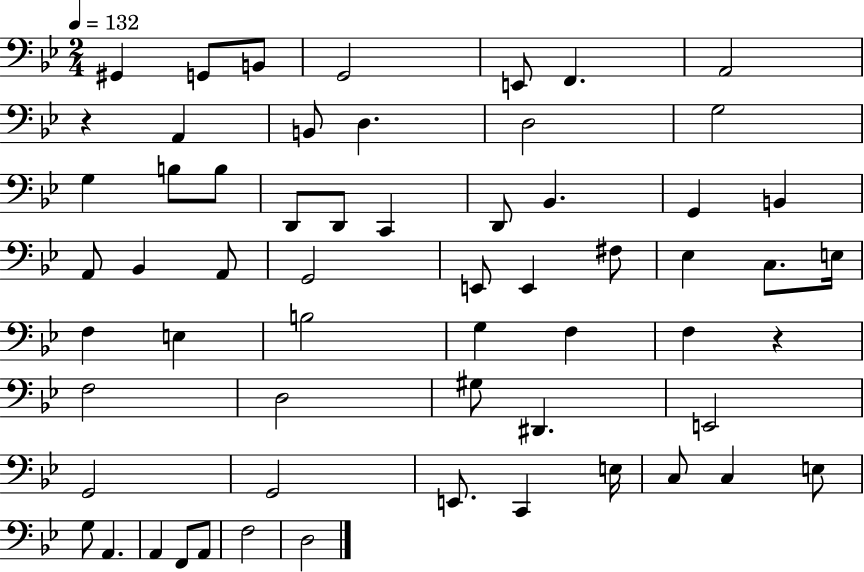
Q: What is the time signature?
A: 2/4